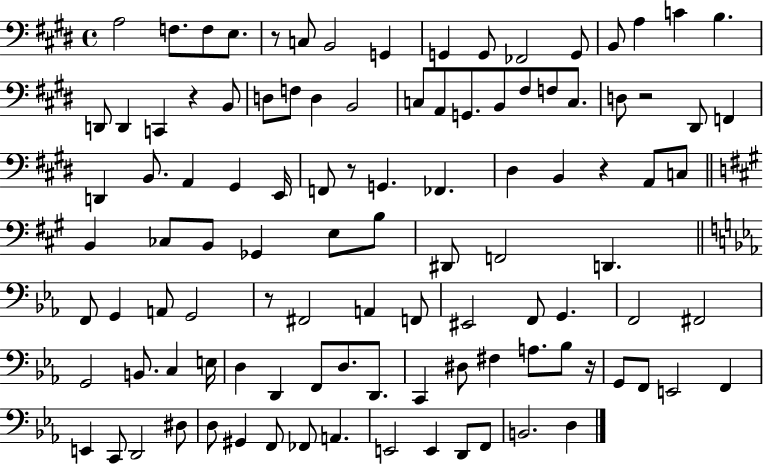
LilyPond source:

{
  \clef bass
  \time 4/4
  \defaultTimeSignature
  \key e \major
  a2 f8. f8 e8. | r8 c8 b,2 g,4 | g,4 g,8 fes,2 g,8 | b,8 a4 c'4 b4. | \break d,8 d,4 c,4 r4 b,8 | d8 f8 d4 b,2 | c8 a,8 g,8. b,8 fis8 f8 c8. | d8 r2 dis,8 f,4 | \break d,4 b,8. a,4 gis,4 e,16 | f,8 r8 g,4. fes,4. | dis4 b,4 r4 a,8 c8 | \bar "||" \break \key a \major b,4 ces8 b,8 ges,4 e8 b8 | dis,8 f,2 d,4. | \bar "||" \break \key ees \major f,8 g,4 a,8 g,2 | r8 fis,2 a,4 f,8 | eis,2 f,8 g,4. | f,2 fis,2 | \break g,2 b,8. c4 e16 | d4 d,4 f,8 d8. d,8. | c,4 dis8 fis4 a8. bes8 r16 | g,8 f,8 e,2 f,4 | \break e,4 c,8 d,2 dis8 | d8 gis,4 f,8 fes,8 a,4. | e,2 e,4 d,8 f,8 | b,2. d4 | \break \bar "|."
}